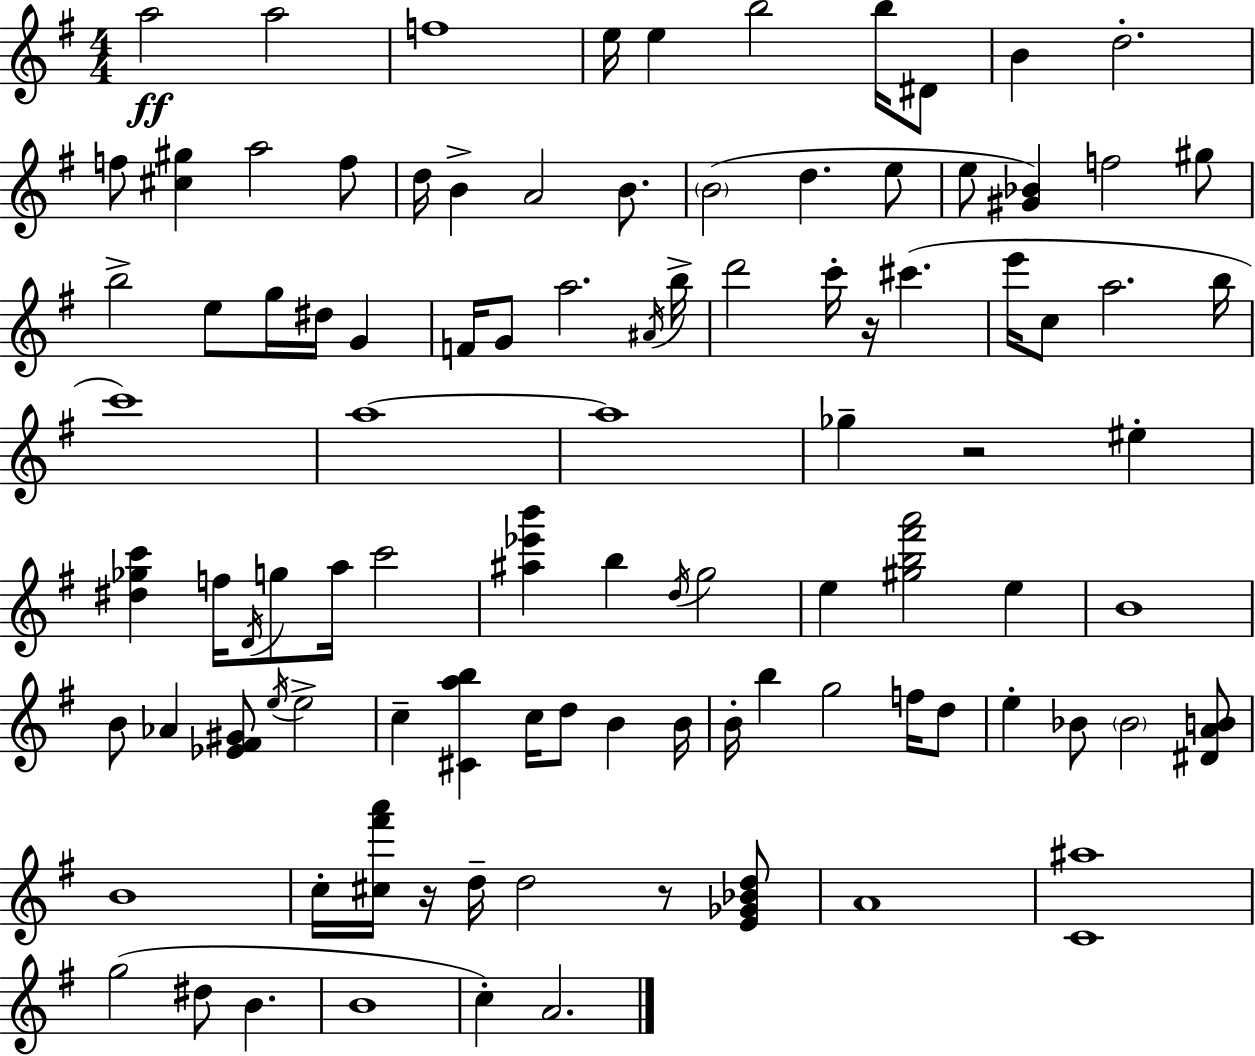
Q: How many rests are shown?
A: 4